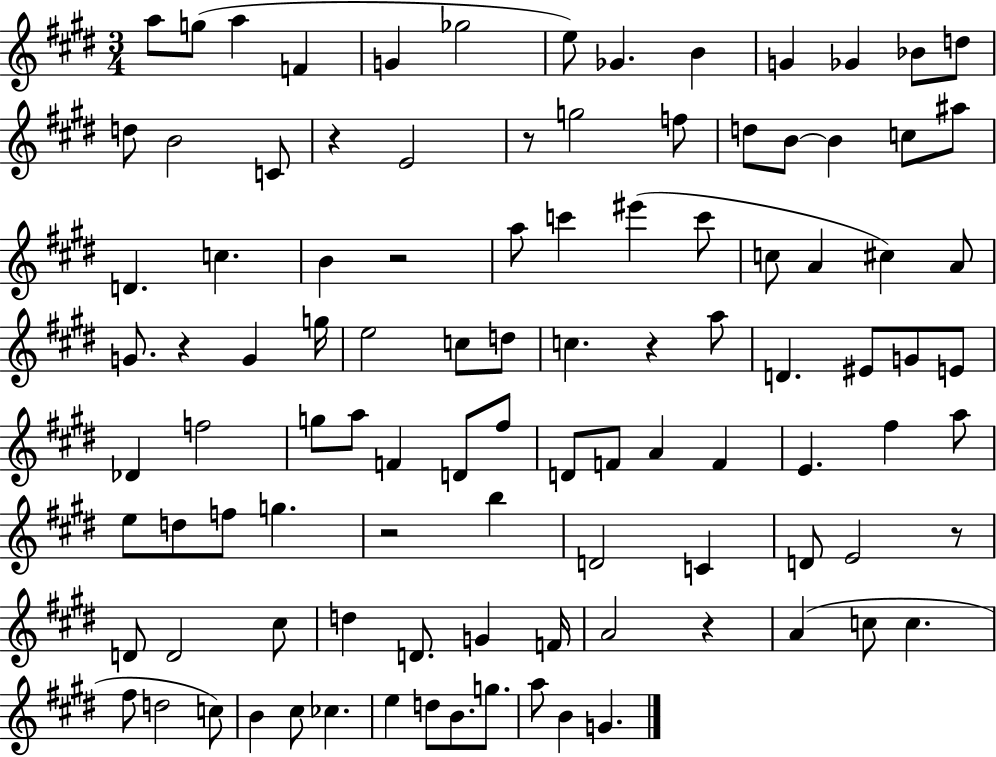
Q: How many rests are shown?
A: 8